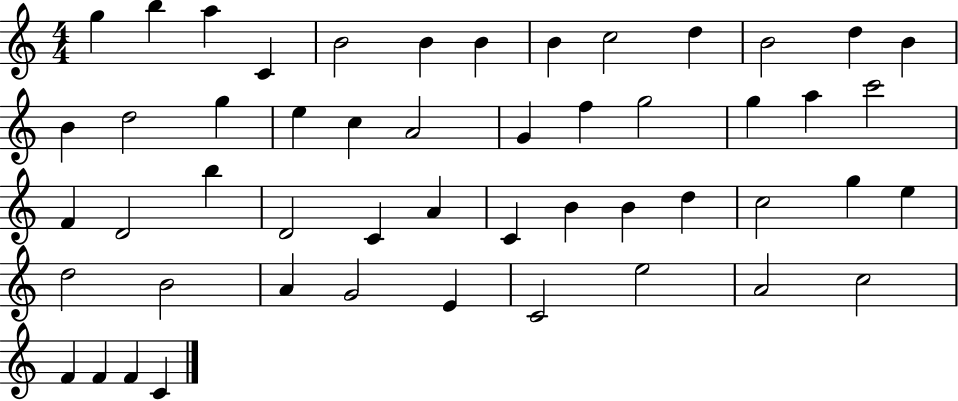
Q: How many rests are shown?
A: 0